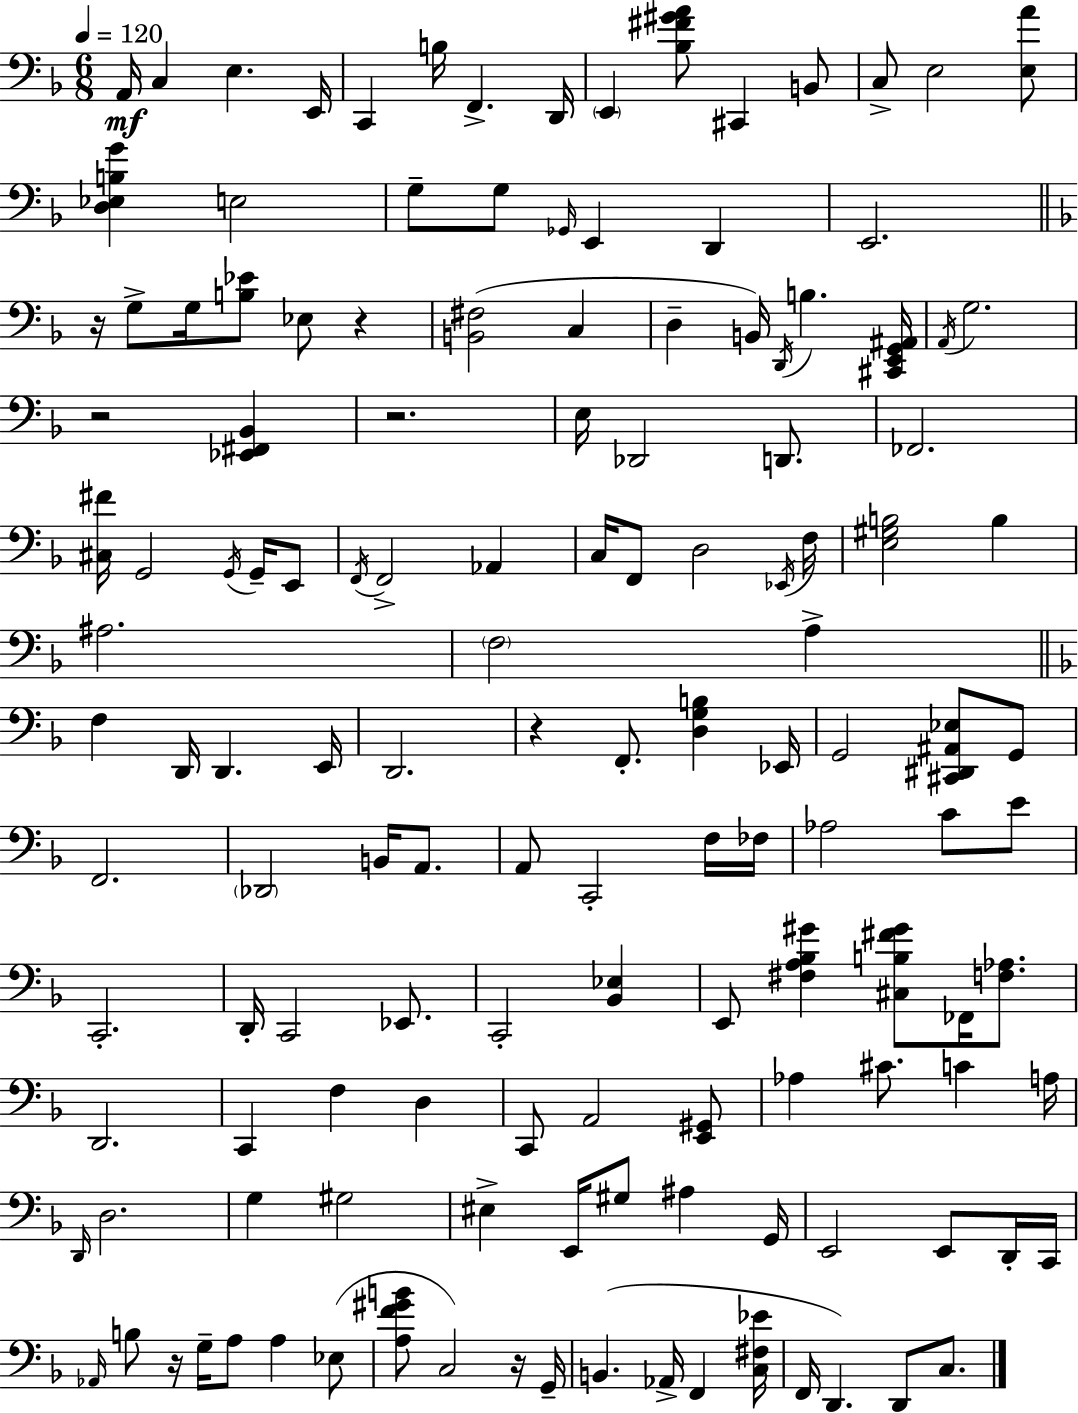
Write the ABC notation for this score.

X:1
T:
M:6/8
L:1/8
Q:1/4=120
K:Dm clef=bass
!mf!A,,/2 C,2 E,3 E,,/2 | C,,2 =B,/2 !accent!F,,3 D,,/2 | E,,2 [B,^F^GA] ^C,,2 =B,, | !accent!C, E,4 [E,A] |
[D,_E,=B,G]2 =E,4 | !tenuto!G, G, {_G,,/2} E,,2 D,,2 | E,,6 ||
K:F clef=bass
z/2 !accent!G, G,/2 [=B,_E] _E, z2 | ([=B,,^F,]4 C,2 | !tenuto!D,2 =B,,/2) {/D,,/2} =B,3 [^C,,E,,G,,^A,,]/2 | {/A,,/2} G,6 |
z4 [_E,,^F,,B,,]2 | z6 | E,/2 _D,,4 =D,,3/2 | _F,,6 |
[^C,^F]/2 G,,4 {/G,,/2} !tenuto!G,,/2 E,, | {/F,,/2} !accent!F,,4 _A,,2 | C,/2 F,, D,4 {/_E,,/2} F,/2 | [E,^G,=B,]4 =B,2 |
^A,6 | F,4 !accent!A,2 ||
K:F clef=bass
F,2 D,,/2 D,,3 E,,/2 | D,,6 | z2 .F,,3/2 [D,G,=B,]2 _E,,/2 | G,,4 [^C,,^D,,^A,,_E,] G,, |
F,,6 | _D,,4 =B,,/2 A,,3/2 | A,, .C,,4 F,/2 _F,/2 | _A,4 C E |
.C,,6 | .D,,/2 C,,4 _E,,3/2 | .C,,4 [B,,_E,]2 | E,, [^F,A,B,^G]2 [^C,=B,^F^G] _F,,/2 [=F,_A,]3/2 |
D,,6 | C,,2 F,2 D,2 | C,, A,,4 [E,,^G,,] | _A,2 ^C3/2 =C2 =A,/2 |
{D,,/2} D,6 | G,2 ^G,4 | !accent!^E,2 =E,,/2 ^G, ^A,2 =G,,/2 | E,,4 E,, .D,,/2 C,,/2 |
{_A,,/2} =B, z/2 !tenuto!G,/2 =A, =A,2 (_E, | [A,F^G=B] C,4) z/2 !tenuto!=G,,/2 | (=B,,3 !accent!_A,,/2 F,,2 [C,^F,_E]/2 | F,,/2 D,,3) D,, C,3/2 |]